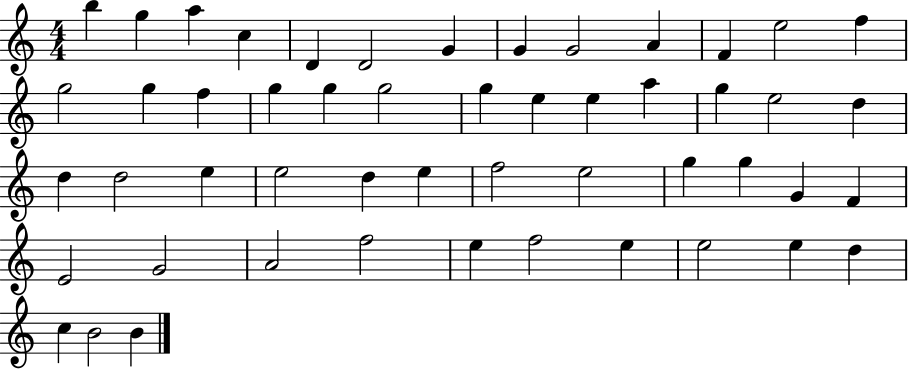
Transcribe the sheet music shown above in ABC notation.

X:1
T:
M:4/4
L:1/8
K:C
b2 g2 a2 c2 | D2 D4 G2 | G2 G4 A2 | F2 e4 f2 |
g4 g2 f2 | g2 g2 g4 | g2 e2 e2 a2 | g2 e4 d2 |
d2 d4 e2 | e4 d2 e2 | f4 e4 | g2 g2 G2 F2 |
E4 G4 | A4 f4 | e2 f4 e2 | e4 e2 d2 |
c2 B4 B2 |]